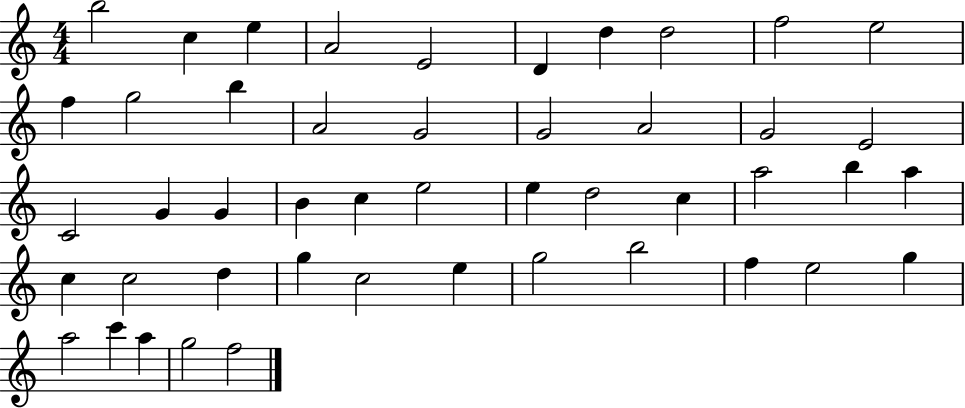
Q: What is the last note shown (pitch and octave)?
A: F5